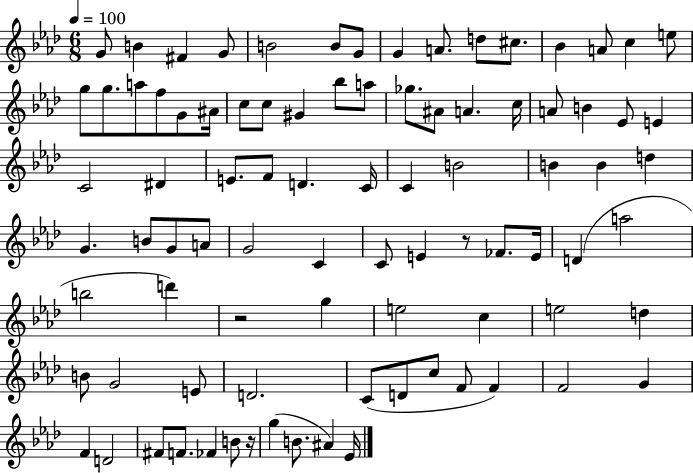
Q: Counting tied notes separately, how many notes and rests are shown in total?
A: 88